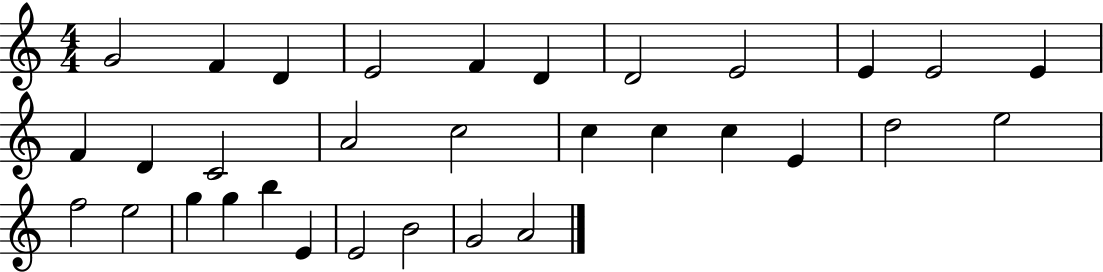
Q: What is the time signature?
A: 4/4